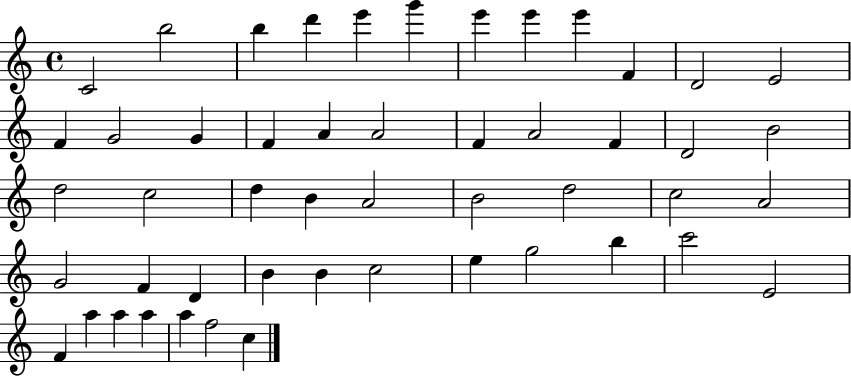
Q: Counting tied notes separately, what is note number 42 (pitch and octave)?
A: C6